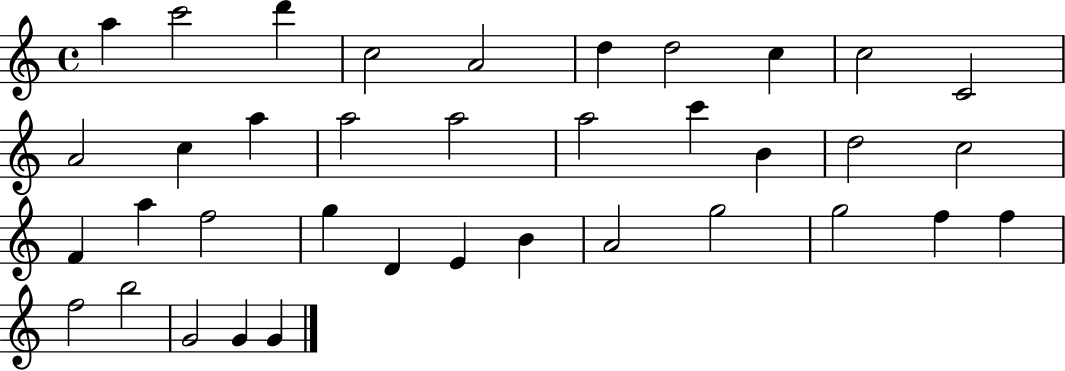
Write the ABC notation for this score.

X:1
T:
M:C
L:1/8
K:C
a2 c'4 d'2 | c4 A4 | d2 d4 c2 | c4 C4 |
A4 c2 a2 | a4 a4 | a4 c'2 B2 | d4 c4 |
F2 a2 f4 | g2 D2 E2 B2 | A4 g4 | g4 f2 f2 |
f4 b4 | G4 G2 G2 |]